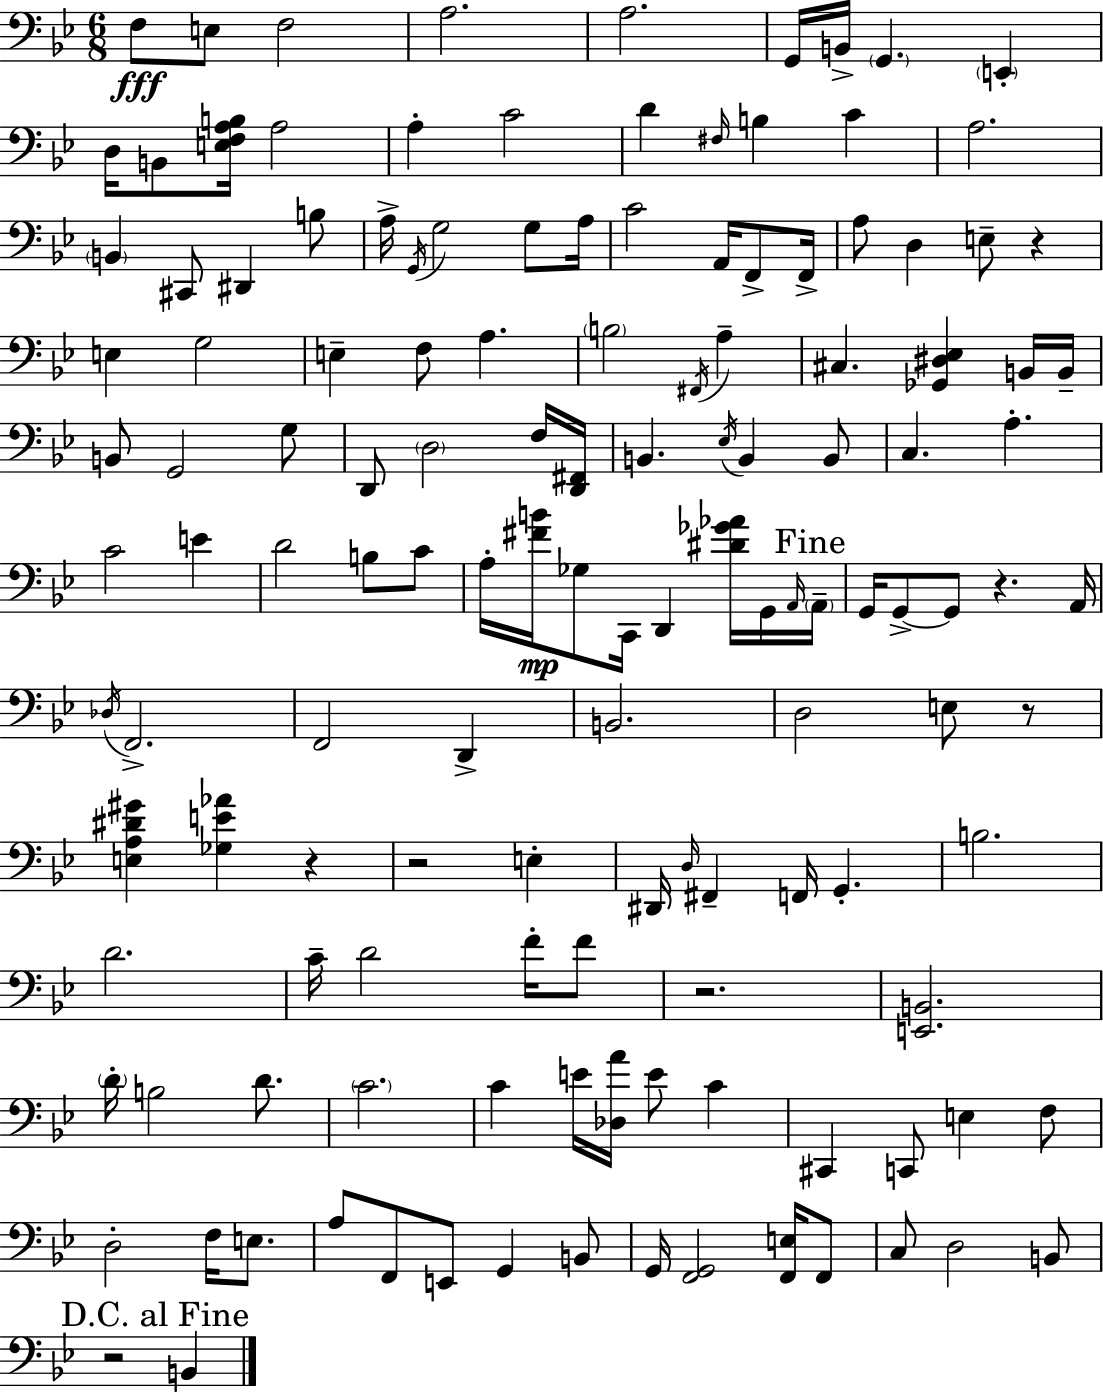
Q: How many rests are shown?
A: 7